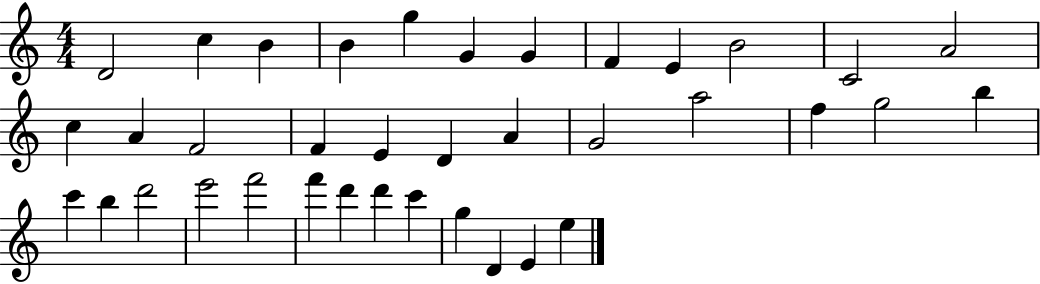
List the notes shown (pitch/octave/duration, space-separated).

D4/h C5/q B4/q B4/q G5/q G4/q G4/q F4/q E4/q B4/h C4/h A4/h C5/q A4/q F4/h F4/q E4/q D4/q A4/q G4/h A5/h F5/q G5/h B5/q C6/q B5/q D6/h E6/h F6/h F6/q D6/q D6/q C6/q G5/q D4/q E4/q E5/q